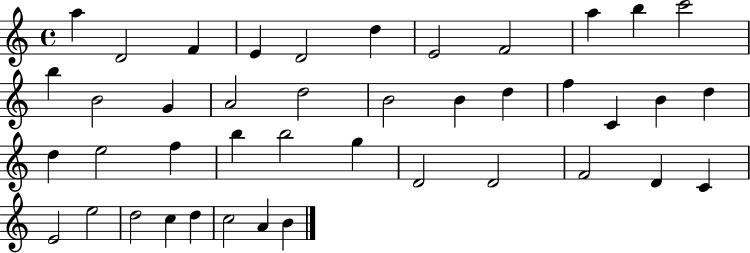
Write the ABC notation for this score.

X:1
T:
M:C
L:1/8
K:C
a2 D4 F2 | E2 D4 d2 | E4 F4 | a2 b2 c'4 |
b2 B4 G2 | A4 d4 | B4 B2 d2 | f2 C2 B2 d2 |
d2 e4 f2 | b2 b4 g2 | D4 D4 | F4 D2 C2 |
E4 e4 | d4 c2 d2 | c4 A2 B2 |]